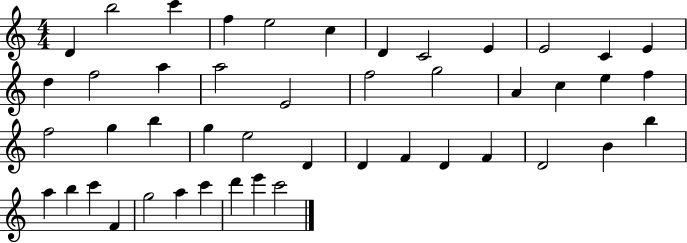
D4/q B5/h C6/q F5/q E5/h C5/q D4/q C4/h E4/q E4/h C4/q E4/q D5/q F5/h A5/q A5/h E4/h F5/h G5/h A4/q C5/q E5/q F5/q F5/h G5/q B5/q G5/q E5/h D4/q D4/q F4/q D4/q F4/q D4/h B4/q B5/q A5/q B5/q C6/q F4/q G5/h A5/q C6/q D6/q E6/q C6/h